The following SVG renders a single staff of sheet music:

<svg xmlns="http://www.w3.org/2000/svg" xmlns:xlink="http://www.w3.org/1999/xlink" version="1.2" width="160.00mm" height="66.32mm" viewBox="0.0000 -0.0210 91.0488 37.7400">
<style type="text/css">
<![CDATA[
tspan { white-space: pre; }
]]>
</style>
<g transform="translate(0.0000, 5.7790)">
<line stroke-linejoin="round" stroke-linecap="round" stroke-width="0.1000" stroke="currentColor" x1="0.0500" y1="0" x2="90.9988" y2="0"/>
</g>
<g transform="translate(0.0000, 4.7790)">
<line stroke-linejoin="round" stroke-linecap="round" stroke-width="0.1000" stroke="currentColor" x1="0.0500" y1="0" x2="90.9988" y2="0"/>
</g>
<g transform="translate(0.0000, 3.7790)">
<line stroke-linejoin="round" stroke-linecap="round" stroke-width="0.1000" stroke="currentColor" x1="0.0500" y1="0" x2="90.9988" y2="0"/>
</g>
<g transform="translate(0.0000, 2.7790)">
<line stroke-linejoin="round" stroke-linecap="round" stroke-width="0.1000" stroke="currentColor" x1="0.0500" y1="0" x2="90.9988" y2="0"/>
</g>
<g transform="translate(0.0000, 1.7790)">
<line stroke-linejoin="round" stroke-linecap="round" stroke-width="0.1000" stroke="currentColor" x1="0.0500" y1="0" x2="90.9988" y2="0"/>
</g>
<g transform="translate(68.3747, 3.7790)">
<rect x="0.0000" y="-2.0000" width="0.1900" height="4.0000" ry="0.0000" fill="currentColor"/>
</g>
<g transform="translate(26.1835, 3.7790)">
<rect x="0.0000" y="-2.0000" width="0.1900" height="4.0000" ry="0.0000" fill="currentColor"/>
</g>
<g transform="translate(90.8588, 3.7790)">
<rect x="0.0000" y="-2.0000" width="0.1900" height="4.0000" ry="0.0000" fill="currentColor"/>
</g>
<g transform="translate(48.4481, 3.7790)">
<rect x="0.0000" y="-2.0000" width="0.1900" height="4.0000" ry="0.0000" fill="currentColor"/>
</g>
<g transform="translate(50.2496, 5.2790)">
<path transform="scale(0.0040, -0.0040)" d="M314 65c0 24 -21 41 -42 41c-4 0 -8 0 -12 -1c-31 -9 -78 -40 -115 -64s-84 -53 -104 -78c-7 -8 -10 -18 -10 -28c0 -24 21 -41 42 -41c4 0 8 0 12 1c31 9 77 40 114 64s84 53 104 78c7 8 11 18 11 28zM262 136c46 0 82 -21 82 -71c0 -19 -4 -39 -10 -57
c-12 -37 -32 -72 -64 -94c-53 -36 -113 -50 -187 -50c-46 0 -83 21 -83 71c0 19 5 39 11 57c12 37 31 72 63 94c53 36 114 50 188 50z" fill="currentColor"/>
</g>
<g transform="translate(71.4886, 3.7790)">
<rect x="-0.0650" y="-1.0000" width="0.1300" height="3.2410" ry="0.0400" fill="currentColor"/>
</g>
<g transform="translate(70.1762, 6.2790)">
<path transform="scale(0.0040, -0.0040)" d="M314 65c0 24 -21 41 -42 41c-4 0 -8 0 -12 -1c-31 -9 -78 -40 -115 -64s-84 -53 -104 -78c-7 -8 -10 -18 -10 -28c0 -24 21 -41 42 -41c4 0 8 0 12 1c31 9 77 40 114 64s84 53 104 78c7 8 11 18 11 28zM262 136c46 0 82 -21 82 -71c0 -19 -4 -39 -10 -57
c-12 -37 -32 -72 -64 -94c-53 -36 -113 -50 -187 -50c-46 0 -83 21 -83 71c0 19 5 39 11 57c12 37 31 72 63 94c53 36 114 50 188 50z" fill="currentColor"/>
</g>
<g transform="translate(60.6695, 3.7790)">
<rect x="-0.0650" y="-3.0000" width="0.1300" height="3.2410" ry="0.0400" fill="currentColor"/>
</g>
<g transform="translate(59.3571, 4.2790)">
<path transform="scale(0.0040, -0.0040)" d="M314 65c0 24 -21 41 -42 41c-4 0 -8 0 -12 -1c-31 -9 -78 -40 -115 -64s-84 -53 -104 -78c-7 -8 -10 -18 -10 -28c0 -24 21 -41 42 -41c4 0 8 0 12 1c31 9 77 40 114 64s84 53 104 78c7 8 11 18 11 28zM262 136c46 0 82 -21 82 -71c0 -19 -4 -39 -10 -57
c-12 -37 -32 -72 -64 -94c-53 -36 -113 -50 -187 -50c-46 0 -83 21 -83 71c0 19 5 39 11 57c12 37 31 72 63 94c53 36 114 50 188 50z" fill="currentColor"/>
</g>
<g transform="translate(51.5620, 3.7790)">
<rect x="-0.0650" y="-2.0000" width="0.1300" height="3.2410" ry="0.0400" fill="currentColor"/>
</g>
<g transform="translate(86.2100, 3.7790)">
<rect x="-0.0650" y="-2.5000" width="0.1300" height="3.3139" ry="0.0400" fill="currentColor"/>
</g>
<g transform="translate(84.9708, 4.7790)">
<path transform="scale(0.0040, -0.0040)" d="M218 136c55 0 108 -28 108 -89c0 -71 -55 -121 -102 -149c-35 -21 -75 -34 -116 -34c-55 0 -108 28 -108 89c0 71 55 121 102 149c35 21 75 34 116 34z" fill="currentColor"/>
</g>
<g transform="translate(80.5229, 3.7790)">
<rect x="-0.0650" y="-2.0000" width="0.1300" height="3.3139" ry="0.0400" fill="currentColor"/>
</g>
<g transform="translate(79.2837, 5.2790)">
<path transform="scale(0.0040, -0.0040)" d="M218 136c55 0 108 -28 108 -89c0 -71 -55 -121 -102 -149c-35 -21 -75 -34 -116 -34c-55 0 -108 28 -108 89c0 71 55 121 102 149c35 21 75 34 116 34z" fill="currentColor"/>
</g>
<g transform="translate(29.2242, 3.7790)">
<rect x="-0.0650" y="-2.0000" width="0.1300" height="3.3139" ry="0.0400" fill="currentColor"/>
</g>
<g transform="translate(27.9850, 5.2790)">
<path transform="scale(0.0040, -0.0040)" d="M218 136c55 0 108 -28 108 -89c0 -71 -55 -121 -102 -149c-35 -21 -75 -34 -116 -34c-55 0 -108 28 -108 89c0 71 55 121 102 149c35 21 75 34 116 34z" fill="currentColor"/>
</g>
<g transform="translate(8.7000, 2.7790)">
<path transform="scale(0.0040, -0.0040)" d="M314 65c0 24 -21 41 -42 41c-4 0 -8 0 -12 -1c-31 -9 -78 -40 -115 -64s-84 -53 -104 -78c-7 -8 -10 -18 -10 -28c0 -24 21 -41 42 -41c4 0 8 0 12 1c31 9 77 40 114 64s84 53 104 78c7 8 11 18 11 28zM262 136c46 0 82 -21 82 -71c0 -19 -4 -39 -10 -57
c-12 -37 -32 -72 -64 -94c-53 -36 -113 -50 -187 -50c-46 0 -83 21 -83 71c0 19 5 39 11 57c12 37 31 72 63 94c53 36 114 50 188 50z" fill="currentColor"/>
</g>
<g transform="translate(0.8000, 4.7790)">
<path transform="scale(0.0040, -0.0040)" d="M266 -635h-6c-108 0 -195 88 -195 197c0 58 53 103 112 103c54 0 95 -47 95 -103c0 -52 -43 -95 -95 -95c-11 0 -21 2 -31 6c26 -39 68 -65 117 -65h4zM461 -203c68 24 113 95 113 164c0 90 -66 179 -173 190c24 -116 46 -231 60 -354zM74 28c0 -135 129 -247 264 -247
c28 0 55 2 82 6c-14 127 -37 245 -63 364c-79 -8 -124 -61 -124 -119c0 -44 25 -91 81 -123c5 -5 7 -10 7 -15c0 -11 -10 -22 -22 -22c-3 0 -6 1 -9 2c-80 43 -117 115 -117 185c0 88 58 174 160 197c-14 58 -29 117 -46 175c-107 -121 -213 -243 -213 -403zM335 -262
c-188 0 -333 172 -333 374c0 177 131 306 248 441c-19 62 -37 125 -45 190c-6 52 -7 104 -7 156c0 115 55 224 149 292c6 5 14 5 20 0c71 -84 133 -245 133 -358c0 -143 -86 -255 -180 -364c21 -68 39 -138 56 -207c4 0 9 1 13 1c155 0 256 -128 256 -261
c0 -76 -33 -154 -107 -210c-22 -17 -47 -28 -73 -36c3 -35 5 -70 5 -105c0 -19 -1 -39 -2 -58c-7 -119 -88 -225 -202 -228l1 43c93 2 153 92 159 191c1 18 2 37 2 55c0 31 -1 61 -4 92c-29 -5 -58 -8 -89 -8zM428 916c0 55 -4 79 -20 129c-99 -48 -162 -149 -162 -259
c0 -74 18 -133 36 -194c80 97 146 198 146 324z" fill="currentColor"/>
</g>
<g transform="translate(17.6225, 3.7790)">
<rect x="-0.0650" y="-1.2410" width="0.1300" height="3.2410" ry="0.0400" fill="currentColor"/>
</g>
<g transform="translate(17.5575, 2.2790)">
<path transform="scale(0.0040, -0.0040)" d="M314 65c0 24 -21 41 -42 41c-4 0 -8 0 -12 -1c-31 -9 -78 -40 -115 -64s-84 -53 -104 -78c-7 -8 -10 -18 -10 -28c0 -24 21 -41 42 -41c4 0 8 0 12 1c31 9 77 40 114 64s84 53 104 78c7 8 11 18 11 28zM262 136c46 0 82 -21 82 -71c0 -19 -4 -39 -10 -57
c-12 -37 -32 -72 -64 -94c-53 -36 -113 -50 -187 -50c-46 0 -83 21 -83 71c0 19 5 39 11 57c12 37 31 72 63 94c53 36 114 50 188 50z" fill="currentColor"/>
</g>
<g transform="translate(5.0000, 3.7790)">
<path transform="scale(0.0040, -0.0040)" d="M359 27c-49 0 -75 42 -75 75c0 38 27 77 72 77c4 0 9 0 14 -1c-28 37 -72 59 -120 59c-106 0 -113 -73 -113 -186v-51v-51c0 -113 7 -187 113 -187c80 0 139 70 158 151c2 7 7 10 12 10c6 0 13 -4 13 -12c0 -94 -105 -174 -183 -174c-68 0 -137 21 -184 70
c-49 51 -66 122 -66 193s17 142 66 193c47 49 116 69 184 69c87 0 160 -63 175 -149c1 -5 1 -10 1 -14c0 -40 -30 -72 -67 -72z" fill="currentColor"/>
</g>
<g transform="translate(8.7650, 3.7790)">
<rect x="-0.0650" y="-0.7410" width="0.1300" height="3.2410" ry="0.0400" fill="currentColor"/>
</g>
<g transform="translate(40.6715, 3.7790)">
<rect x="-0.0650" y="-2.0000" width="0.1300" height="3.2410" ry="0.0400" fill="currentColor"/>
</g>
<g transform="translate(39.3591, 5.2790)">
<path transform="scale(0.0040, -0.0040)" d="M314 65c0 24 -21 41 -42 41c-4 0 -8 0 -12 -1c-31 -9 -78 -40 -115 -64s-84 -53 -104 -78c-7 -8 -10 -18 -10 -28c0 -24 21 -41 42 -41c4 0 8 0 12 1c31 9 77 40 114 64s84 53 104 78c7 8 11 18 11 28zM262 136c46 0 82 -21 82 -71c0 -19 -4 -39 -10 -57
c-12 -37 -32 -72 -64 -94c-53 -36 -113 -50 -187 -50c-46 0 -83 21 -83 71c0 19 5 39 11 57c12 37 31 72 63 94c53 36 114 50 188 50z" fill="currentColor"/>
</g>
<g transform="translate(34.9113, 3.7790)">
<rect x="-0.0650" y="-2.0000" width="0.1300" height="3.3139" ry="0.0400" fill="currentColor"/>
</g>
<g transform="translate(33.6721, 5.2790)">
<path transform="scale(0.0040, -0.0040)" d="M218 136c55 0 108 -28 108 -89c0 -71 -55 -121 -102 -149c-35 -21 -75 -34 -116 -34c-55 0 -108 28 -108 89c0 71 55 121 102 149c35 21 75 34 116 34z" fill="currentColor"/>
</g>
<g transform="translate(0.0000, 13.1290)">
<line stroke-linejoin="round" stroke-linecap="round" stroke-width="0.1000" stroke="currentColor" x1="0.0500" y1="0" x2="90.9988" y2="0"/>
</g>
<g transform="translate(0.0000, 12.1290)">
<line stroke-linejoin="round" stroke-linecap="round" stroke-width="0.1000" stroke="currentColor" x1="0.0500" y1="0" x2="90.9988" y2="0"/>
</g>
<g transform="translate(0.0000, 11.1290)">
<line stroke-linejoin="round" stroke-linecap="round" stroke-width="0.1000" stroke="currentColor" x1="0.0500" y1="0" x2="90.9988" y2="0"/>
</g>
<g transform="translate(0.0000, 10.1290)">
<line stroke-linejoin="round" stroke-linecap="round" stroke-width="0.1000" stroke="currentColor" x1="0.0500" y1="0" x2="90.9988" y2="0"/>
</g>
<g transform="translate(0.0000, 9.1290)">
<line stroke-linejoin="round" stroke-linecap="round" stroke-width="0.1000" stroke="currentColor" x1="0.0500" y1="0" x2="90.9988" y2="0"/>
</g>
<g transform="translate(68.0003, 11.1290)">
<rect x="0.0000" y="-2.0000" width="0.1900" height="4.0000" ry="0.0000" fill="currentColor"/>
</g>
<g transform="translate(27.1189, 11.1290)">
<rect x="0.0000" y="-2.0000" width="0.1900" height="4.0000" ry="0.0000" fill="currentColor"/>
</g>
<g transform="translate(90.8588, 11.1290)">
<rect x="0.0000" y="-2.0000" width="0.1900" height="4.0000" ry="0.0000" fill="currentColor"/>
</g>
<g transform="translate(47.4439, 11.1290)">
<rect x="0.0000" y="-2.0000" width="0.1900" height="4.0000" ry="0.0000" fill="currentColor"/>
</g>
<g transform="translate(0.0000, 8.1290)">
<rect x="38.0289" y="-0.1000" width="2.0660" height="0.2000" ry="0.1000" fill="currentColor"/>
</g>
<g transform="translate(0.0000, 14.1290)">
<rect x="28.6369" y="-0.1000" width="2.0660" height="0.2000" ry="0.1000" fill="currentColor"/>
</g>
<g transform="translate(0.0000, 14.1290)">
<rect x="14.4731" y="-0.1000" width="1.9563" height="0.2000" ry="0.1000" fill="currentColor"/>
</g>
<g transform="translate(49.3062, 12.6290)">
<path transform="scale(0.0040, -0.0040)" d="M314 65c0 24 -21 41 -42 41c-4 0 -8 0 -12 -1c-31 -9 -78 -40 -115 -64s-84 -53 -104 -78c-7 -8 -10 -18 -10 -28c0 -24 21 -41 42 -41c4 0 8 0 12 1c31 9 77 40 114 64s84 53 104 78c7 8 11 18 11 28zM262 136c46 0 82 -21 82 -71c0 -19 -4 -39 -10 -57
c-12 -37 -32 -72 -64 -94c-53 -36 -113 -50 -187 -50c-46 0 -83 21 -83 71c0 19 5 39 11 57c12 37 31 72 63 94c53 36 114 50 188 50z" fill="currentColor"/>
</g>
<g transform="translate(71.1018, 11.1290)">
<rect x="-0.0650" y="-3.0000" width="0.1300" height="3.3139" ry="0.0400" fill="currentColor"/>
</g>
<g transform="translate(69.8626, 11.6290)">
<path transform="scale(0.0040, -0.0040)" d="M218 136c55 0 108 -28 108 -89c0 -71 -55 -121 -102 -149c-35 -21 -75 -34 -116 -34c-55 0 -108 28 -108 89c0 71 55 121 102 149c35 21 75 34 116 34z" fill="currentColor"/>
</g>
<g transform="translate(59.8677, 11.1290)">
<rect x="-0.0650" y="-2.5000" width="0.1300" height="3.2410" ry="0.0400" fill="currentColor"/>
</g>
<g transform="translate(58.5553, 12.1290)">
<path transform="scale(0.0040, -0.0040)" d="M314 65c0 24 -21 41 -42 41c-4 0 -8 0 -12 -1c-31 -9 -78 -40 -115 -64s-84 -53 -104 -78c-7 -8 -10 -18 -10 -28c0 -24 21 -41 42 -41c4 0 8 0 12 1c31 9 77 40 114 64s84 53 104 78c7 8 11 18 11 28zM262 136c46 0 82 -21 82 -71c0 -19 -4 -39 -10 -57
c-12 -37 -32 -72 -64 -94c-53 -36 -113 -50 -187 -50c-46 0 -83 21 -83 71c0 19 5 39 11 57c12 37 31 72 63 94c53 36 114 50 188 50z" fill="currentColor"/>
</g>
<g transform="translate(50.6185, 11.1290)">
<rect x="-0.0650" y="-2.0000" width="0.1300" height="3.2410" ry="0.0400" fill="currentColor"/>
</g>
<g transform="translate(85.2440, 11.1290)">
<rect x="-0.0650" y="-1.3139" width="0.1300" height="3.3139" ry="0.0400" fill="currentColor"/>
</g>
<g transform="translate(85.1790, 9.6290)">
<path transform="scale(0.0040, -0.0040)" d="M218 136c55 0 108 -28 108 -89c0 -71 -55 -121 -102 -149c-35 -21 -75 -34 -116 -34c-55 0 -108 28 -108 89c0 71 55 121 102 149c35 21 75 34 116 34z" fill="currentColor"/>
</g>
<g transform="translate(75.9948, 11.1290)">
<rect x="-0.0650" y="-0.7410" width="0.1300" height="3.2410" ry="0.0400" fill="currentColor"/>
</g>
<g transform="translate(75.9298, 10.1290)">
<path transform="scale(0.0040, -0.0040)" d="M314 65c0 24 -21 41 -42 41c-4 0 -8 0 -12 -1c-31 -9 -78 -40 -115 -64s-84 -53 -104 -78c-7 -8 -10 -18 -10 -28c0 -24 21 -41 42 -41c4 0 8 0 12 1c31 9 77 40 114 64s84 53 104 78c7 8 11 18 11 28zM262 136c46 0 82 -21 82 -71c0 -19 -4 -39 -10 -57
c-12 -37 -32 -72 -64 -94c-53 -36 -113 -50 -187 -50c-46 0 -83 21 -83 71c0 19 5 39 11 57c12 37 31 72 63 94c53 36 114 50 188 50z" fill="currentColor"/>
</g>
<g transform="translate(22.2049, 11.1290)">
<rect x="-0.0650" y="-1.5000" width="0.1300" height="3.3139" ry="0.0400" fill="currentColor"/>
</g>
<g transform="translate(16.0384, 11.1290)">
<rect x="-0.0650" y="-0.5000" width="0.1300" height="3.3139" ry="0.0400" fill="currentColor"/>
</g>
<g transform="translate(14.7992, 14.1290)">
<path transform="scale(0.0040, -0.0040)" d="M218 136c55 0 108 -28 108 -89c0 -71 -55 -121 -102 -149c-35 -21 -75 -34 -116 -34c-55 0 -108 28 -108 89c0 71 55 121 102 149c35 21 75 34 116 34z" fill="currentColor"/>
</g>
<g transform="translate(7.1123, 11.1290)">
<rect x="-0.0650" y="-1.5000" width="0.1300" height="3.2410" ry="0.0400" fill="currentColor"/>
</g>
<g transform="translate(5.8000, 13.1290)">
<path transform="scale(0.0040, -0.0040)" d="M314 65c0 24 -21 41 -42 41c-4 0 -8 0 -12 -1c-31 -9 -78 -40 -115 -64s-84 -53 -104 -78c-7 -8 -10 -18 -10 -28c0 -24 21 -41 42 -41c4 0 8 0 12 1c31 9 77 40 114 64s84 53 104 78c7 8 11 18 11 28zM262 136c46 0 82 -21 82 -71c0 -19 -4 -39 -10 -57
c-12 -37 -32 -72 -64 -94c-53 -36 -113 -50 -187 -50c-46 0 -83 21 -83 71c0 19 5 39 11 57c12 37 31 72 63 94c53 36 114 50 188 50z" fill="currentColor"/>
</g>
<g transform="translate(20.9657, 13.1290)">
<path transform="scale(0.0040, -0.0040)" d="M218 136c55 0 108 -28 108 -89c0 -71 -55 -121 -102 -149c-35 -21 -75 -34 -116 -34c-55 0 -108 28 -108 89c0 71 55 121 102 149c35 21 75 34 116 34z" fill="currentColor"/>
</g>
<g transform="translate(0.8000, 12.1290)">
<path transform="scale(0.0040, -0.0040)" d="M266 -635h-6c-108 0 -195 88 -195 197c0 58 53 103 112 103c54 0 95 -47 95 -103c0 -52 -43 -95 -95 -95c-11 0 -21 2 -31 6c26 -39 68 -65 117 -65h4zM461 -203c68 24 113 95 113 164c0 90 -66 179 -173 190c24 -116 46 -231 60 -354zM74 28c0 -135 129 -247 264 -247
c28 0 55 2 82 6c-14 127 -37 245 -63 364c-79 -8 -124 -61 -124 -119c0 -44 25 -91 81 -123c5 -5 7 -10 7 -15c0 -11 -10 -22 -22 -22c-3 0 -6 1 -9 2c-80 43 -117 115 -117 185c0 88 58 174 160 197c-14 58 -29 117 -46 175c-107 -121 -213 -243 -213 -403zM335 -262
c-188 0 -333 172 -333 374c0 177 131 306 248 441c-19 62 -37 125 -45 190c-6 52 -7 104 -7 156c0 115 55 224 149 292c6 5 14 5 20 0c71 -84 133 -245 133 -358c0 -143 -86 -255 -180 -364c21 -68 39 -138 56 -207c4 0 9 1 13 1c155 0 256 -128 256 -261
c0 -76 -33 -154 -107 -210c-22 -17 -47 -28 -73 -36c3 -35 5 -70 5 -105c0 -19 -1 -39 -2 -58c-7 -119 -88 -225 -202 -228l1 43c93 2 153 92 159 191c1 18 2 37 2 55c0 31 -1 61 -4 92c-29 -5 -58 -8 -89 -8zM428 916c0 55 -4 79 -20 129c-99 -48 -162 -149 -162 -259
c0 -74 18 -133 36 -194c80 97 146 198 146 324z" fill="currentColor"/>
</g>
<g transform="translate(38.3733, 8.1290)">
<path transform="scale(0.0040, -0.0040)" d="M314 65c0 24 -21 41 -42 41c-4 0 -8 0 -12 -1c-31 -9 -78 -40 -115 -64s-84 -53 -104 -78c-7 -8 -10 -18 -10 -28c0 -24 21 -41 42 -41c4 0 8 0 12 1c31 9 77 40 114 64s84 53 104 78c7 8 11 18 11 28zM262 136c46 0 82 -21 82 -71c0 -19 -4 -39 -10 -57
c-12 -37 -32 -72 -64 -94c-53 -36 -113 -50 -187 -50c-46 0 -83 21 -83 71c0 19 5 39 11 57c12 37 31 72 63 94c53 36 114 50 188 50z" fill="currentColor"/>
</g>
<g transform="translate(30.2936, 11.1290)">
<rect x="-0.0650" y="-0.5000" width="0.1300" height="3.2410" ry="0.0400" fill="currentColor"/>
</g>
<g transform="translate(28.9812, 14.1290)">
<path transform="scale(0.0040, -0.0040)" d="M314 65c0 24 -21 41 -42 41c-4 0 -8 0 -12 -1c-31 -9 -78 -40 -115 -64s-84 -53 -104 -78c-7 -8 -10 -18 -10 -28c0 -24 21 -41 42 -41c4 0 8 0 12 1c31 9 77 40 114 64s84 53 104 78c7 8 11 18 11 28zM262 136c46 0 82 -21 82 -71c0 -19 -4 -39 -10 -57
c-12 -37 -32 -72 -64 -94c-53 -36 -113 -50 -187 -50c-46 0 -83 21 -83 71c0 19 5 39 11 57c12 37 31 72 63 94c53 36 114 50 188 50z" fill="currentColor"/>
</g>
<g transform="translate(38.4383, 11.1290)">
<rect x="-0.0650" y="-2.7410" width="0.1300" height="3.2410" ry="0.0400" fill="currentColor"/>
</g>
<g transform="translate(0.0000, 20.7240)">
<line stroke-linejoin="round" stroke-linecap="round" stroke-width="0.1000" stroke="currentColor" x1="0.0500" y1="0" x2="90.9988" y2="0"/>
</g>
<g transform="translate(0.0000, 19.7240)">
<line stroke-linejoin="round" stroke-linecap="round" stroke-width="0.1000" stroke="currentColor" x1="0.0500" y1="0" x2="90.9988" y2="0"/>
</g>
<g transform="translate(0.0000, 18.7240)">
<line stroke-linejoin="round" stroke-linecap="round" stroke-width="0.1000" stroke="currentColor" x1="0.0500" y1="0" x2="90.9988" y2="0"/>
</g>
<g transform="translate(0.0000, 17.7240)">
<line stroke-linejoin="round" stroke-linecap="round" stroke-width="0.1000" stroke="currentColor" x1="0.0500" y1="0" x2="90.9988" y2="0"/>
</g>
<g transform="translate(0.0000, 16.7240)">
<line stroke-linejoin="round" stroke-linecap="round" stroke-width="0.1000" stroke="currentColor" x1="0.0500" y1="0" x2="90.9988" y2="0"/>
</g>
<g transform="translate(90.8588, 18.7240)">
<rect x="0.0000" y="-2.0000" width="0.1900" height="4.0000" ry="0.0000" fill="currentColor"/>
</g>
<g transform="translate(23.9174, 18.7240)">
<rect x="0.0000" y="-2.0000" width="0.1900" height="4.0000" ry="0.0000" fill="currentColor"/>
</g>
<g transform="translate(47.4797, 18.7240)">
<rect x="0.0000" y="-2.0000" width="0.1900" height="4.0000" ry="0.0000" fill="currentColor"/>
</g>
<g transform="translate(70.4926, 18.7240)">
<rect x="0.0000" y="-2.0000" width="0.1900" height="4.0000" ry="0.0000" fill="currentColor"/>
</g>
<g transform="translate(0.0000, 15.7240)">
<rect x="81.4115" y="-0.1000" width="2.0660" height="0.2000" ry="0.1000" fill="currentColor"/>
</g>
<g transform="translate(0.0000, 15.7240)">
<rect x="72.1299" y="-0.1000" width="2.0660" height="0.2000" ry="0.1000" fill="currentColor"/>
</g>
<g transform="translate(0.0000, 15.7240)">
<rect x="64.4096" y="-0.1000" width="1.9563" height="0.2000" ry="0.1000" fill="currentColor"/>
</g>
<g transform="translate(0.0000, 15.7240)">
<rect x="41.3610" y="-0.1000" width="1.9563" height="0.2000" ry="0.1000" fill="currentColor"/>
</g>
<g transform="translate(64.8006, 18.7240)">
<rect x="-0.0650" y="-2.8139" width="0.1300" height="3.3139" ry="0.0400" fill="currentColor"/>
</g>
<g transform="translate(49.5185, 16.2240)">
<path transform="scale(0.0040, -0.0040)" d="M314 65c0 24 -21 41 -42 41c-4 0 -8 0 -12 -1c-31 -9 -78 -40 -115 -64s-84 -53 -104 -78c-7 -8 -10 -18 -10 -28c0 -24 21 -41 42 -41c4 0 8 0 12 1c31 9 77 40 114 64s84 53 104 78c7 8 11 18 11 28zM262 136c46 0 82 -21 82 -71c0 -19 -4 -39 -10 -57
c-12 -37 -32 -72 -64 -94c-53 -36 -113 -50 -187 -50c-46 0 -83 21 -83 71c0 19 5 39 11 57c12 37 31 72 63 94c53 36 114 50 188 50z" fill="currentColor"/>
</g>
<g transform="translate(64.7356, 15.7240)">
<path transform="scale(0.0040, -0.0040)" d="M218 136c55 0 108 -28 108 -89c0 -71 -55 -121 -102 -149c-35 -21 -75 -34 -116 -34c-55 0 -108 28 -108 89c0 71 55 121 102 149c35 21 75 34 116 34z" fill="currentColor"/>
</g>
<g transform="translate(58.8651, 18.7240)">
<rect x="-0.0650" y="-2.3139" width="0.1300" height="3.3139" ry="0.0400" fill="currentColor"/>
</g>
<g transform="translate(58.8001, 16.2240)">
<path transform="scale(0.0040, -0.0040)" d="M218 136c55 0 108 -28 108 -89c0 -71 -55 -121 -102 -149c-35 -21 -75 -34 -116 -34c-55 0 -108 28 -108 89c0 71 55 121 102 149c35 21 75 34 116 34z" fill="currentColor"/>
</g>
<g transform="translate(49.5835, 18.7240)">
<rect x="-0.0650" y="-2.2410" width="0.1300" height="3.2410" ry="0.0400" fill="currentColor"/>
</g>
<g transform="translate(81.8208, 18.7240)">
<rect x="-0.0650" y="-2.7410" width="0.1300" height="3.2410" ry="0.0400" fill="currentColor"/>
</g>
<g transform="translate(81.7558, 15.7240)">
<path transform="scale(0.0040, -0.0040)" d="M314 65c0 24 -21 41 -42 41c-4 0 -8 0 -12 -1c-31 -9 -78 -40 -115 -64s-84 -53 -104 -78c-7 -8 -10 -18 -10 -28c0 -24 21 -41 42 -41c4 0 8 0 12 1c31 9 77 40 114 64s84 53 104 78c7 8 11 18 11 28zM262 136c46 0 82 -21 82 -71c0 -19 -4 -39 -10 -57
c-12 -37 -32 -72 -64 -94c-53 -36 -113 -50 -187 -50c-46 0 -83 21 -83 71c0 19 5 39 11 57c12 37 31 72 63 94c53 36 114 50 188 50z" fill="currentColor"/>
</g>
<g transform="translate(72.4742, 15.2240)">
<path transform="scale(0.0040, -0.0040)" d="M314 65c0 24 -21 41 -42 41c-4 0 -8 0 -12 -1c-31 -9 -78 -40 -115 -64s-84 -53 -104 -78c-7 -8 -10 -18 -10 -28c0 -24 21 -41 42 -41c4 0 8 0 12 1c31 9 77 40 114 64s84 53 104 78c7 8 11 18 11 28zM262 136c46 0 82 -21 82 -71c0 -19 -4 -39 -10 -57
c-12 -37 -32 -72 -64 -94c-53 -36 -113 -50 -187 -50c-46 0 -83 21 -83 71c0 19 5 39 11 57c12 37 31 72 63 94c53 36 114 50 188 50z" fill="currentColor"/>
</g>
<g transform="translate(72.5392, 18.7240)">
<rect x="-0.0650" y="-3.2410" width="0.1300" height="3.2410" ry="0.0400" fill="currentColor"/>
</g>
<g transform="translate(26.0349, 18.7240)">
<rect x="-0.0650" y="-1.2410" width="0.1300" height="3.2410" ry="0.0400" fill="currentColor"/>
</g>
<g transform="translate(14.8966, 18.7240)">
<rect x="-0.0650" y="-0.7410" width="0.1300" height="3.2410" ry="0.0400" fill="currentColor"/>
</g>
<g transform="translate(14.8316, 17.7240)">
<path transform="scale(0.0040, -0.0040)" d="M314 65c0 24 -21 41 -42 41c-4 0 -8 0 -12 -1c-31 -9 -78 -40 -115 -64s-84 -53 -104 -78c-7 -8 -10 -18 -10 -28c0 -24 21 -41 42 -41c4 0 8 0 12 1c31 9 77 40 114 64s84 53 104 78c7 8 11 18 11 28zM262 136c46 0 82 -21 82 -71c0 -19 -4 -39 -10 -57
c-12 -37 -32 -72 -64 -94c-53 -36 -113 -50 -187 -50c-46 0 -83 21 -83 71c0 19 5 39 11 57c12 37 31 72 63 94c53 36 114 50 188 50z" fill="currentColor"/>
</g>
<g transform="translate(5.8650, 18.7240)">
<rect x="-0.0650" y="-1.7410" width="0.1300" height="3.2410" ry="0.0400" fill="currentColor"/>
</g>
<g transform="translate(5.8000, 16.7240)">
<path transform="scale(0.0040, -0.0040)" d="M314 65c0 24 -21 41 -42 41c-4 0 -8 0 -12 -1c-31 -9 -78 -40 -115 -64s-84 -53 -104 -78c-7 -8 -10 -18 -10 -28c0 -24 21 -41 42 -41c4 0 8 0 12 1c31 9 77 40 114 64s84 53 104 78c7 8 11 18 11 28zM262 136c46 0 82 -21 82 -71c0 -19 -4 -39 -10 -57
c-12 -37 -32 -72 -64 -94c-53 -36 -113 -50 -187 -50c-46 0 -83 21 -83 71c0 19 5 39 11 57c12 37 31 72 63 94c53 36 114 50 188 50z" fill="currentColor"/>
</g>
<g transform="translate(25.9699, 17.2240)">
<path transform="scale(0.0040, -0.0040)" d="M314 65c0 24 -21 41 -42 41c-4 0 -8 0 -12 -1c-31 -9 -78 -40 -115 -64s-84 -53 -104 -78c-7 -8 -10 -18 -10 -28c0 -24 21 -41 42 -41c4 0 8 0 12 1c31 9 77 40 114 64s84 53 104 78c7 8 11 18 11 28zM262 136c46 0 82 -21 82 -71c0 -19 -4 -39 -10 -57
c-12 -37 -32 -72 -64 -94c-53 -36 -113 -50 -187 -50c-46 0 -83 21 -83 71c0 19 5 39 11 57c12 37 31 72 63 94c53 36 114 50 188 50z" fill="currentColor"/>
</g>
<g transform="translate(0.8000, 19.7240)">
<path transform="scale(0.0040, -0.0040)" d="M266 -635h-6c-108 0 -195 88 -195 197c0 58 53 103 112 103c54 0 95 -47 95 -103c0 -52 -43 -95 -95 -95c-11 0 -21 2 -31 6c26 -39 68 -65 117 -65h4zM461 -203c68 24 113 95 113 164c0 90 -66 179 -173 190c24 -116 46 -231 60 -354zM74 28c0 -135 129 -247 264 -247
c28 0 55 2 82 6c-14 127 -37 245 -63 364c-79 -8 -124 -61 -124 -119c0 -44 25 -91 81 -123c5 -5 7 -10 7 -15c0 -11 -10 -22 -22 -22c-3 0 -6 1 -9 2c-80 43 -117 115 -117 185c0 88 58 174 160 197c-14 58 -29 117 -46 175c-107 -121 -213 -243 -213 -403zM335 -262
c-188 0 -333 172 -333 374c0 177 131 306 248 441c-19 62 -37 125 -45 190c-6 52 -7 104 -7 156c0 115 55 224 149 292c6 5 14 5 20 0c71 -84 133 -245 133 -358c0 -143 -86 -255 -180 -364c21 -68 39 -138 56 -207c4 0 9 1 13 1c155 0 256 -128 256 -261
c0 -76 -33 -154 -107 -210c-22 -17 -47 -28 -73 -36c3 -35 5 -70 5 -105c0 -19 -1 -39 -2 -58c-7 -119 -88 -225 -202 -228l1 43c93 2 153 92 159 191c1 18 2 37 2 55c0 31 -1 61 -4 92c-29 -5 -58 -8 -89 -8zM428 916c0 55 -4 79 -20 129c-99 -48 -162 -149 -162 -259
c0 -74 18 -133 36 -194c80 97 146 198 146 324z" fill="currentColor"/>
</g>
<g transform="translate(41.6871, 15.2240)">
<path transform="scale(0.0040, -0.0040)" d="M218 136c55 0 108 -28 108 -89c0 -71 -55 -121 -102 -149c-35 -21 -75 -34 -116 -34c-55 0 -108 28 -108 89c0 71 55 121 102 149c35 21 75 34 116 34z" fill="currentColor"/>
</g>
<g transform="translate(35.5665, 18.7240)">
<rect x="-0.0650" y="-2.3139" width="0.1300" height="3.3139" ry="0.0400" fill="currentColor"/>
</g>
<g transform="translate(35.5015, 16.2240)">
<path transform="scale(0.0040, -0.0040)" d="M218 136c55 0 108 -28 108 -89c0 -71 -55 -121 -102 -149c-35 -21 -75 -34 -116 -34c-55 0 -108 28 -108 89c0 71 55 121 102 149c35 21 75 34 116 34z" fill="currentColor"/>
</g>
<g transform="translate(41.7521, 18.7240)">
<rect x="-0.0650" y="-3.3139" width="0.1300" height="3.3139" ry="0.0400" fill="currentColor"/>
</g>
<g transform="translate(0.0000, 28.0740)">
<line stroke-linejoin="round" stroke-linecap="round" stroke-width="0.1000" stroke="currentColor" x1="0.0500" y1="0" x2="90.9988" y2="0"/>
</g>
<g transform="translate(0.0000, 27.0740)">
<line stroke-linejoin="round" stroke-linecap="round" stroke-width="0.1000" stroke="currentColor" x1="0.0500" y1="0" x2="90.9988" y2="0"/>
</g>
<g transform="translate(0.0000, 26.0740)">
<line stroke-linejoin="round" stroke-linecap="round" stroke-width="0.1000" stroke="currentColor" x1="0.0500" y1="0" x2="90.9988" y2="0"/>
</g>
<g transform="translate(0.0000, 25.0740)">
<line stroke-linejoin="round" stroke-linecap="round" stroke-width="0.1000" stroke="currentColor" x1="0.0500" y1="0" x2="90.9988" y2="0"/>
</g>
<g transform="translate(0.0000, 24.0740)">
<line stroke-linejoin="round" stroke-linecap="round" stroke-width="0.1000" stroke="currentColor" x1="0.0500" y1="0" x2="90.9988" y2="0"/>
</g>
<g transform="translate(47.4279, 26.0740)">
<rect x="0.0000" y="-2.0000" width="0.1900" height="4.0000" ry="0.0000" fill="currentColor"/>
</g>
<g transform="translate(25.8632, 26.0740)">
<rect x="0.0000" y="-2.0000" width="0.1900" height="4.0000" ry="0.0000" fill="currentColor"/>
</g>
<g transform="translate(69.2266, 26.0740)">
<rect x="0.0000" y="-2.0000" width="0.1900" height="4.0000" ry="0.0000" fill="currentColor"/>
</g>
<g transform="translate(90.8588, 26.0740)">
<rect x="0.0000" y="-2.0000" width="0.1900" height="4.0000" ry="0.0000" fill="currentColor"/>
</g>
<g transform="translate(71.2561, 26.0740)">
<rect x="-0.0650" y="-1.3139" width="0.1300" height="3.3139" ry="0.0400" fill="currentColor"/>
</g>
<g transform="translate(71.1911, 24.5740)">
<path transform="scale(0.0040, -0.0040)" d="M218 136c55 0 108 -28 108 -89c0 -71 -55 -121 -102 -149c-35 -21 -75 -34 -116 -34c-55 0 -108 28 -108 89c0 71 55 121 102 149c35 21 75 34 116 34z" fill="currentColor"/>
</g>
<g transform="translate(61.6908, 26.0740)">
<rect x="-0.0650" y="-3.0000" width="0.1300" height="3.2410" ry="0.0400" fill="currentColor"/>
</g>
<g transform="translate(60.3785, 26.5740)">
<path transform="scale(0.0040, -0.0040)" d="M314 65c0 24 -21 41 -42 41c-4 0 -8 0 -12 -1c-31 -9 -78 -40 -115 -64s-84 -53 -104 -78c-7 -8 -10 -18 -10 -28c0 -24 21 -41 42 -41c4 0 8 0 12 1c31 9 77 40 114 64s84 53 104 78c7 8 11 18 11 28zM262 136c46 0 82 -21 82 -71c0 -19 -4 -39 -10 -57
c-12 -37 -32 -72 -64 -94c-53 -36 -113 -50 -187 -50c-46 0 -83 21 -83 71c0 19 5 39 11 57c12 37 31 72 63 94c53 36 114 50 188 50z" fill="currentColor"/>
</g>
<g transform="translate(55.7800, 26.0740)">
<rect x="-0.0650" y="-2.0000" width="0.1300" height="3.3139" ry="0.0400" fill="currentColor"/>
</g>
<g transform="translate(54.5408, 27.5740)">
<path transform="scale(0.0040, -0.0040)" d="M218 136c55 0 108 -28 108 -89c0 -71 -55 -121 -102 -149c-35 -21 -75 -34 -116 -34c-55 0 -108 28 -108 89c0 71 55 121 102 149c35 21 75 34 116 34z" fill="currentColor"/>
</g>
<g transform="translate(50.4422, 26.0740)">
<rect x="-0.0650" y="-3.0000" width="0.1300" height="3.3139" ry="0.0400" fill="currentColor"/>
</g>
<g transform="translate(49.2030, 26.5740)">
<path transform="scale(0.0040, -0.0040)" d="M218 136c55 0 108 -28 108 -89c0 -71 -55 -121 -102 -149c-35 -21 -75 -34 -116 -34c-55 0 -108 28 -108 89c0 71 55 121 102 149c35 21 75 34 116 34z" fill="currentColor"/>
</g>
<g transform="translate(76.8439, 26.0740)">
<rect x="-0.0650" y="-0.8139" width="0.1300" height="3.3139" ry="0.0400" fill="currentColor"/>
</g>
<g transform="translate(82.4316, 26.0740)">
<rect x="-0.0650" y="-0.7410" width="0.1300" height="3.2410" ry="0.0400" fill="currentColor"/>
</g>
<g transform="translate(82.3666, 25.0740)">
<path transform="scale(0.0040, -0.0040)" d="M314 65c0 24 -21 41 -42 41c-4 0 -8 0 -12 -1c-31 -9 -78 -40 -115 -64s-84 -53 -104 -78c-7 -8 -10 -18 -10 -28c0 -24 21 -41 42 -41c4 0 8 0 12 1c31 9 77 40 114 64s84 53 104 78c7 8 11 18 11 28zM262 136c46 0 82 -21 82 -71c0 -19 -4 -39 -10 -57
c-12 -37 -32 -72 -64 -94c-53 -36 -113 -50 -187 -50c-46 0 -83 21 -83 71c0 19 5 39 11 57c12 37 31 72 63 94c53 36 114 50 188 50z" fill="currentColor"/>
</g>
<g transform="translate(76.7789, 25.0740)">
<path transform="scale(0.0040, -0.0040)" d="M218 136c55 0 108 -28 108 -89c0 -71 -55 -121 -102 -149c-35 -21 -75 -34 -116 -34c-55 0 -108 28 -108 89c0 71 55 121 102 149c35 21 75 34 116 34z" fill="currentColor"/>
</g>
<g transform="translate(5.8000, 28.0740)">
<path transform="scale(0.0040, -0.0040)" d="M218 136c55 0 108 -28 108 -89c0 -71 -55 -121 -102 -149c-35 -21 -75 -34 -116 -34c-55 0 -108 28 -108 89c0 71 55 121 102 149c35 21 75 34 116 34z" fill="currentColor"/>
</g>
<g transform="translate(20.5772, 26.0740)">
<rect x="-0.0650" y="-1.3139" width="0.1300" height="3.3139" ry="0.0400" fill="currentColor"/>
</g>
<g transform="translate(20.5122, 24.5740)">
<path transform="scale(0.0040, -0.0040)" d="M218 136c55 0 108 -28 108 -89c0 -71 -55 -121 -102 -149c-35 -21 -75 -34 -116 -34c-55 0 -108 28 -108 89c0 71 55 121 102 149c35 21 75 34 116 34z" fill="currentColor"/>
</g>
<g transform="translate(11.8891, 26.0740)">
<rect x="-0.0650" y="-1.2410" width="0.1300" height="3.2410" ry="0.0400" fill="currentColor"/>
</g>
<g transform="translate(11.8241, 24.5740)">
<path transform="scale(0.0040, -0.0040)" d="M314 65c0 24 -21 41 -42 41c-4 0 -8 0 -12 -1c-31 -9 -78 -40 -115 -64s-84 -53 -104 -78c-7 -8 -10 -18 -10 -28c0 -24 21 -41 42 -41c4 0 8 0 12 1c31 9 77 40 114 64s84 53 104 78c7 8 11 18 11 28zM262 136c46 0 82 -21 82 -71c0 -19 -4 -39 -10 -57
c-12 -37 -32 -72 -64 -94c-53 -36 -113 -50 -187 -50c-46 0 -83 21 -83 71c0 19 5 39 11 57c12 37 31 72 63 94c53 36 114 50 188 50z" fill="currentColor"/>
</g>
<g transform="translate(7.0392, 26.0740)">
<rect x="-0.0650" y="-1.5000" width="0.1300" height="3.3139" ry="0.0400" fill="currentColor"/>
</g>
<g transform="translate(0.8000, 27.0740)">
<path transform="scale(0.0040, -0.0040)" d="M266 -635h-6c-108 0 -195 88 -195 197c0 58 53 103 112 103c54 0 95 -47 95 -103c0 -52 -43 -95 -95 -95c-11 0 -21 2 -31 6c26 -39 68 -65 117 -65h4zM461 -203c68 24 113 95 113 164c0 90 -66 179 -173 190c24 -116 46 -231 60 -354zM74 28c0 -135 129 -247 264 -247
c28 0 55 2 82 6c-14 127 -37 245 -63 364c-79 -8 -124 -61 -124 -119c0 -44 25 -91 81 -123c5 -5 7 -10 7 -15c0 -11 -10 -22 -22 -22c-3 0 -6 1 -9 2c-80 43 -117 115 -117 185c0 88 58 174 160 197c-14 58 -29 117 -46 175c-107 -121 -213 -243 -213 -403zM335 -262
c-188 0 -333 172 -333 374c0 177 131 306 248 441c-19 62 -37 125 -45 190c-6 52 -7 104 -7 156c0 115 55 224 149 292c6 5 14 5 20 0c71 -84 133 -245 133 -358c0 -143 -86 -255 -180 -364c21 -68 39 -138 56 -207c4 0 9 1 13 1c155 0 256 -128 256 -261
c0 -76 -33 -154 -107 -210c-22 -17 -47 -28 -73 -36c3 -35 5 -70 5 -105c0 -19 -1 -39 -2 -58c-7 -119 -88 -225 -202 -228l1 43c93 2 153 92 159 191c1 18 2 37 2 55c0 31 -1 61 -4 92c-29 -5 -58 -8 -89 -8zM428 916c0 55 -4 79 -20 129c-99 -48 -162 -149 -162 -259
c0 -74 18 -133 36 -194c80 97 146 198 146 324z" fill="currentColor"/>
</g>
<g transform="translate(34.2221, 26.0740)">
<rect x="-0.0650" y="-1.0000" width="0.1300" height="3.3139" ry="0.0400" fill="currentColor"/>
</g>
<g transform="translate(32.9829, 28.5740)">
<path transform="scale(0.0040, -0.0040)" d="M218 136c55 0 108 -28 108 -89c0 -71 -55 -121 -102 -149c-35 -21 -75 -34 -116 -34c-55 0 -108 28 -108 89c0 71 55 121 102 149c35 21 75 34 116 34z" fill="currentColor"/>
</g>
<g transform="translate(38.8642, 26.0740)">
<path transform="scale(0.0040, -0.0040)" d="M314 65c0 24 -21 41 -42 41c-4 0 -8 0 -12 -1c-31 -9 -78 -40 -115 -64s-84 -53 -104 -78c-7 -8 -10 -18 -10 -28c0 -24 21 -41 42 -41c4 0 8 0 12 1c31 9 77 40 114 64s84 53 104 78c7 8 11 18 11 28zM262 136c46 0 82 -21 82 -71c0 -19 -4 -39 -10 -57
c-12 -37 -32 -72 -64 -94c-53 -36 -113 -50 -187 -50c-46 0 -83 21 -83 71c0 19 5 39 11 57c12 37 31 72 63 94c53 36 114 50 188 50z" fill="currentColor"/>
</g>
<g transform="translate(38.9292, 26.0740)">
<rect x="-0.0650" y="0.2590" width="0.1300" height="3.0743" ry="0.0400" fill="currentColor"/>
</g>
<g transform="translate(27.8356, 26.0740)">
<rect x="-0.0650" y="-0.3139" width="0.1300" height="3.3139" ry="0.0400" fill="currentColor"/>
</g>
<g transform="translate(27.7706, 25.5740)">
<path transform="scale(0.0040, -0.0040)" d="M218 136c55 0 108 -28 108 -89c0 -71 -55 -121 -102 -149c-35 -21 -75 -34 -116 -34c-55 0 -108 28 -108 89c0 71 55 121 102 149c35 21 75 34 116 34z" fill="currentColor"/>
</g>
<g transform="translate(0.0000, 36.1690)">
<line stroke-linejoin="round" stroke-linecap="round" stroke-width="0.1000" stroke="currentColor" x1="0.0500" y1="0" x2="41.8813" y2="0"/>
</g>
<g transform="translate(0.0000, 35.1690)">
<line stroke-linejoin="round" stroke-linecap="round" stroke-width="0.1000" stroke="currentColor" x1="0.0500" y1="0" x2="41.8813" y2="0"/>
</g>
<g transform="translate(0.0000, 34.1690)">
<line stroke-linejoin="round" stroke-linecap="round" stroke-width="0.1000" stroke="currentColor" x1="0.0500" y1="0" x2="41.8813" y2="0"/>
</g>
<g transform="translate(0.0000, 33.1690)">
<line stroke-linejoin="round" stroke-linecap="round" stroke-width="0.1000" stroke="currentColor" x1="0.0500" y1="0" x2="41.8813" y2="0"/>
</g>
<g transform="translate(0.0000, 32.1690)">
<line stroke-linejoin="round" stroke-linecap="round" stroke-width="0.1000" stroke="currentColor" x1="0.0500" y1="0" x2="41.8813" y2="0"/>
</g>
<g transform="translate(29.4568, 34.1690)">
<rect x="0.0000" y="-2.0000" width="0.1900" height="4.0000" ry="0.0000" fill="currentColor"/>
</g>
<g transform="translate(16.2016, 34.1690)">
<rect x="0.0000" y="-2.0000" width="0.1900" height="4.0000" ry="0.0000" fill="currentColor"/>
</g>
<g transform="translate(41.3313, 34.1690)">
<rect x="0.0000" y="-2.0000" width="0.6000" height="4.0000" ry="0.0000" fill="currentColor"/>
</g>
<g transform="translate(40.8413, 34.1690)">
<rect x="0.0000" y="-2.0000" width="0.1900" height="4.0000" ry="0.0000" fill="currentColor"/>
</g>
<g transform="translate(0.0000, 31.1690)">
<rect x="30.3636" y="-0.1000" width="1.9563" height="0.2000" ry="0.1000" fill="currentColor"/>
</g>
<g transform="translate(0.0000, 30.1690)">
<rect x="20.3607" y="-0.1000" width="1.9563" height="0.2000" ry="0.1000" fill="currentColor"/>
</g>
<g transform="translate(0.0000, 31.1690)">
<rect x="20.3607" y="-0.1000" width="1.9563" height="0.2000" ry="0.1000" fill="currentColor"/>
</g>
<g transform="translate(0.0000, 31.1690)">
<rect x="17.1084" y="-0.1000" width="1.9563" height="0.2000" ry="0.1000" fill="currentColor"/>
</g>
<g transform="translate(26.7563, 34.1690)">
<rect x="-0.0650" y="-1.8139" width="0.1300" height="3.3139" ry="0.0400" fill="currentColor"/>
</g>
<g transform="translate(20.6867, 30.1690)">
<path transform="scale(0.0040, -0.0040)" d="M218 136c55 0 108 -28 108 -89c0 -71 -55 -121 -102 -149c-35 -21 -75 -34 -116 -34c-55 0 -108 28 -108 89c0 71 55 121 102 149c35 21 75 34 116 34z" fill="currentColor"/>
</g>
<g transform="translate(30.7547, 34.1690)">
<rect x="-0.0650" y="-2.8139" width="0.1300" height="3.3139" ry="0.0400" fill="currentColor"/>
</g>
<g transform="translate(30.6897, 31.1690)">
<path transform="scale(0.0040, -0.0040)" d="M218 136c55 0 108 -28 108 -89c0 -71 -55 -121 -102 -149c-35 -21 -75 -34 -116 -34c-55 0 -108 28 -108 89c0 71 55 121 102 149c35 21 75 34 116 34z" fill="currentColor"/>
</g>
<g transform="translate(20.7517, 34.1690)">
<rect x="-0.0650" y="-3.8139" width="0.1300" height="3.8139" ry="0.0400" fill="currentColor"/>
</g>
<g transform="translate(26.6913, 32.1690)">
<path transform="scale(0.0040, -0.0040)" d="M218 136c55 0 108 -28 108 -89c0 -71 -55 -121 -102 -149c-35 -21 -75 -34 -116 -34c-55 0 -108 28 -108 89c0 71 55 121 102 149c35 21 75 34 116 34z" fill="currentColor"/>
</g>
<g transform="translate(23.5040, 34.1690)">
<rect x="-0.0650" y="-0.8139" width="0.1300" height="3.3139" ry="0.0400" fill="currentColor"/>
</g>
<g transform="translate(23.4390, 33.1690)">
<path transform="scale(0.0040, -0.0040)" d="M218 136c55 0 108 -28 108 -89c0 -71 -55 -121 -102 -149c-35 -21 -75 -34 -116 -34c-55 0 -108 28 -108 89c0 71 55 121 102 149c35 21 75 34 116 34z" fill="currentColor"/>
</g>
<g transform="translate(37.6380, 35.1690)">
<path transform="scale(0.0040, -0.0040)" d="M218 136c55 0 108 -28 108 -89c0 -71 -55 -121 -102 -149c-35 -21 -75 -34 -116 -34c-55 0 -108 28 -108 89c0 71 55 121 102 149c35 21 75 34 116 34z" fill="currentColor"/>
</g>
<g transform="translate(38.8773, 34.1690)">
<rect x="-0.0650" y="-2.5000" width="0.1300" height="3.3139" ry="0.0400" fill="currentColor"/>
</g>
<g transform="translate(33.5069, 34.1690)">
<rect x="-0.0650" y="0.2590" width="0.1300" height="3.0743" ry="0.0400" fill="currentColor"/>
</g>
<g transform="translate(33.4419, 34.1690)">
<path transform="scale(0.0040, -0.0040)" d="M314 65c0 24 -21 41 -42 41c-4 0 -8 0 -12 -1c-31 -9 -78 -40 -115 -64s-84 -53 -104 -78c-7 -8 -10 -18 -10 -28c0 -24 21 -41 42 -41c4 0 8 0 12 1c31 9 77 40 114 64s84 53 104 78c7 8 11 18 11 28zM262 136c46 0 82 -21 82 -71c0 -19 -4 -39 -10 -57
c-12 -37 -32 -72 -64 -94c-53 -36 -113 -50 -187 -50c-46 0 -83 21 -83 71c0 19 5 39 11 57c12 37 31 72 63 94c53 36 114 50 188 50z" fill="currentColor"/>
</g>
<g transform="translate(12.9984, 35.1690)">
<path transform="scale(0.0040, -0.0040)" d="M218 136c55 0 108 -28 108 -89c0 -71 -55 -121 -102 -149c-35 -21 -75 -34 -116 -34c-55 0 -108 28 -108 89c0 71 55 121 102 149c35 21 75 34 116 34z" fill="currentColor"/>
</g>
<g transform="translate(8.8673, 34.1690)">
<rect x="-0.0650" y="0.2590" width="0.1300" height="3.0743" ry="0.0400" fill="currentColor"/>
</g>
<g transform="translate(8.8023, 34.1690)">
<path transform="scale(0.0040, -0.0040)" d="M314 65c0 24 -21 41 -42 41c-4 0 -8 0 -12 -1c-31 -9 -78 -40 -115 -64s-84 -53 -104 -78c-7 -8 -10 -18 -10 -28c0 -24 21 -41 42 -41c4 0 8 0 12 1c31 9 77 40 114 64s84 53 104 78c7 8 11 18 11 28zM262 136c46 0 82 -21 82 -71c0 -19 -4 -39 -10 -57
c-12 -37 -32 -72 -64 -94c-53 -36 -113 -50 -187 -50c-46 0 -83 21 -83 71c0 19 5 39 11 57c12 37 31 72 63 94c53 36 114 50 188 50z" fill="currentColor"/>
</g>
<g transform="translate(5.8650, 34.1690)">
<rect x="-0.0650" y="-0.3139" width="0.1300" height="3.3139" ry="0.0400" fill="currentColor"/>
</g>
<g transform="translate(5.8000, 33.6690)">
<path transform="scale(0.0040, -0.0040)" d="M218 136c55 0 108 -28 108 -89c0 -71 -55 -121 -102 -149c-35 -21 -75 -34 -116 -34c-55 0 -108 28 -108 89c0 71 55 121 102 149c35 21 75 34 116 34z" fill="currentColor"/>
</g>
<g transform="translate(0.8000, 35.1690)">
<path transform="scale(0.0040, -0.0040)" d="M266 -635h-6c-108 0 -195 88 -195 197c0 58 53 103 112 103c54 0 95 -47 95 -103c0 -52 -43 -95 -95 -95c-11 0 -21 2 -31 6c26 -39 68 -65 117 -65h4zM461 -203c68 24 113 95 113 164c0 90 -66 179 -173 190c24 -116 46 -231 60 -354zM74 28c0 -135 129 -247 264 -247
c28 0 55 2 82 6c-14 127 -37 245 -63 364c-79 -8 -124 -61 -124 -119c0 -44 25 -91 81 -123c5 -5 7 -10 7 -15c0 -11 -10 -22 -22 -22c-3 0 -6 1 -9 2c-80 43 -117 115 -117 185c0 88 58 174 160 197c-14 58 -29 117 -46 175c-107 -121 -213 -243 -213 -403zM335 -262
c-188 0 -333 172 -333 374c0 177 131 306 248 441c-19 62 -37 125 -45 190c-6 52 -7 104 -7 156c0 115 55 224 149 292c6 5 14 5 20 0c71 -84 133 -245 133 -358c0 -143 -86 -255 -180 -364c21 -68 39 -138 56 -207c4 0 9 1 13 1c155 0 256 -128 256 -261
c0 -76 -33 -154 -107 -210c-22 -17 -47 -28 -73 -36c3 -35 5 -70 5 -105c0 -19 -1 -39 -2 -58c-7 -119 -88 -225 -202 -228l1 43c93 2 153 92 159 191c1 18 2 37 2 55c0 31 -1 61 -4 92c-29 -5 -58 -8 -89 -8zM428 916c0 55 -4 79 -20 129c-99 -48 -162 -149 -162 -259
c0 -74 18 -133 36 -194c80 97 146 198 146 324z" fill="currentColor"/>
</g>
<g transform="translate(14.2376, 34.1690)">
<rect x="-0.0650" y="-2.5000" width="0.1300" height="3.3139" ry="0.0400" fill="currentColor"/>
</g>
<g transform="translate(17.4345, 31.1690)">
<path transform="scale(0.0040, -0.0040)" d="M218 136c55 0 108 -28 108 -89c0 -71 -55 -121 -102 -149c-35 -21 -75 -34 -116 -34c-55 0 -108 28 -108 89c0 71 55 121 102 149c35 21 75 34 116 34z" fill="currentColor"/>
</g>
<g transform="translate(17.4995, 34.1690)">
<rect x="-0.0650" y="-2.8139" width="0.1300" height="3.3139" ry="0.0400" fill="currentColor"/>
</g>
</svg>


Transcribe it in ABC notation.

X:1
T:
M:C
L:1/8
K:C
d4 e4 | F2 F2 F4 | F4 A4 | D4 F2 G2 |
E4 C2 E2 | C4 a4 | F4 G4 | A2 d4 e2 |
f4 d4 | e4 g2 b2 | g4 g2 a2 | b4 a4 |
E2 e4 e2 | c2 D2 B4 | A2 F2 A4 | e2 d2 d4 |
c2 B4 G2 | a2 c'2 d2 f2 | a2 B4 G2 |]